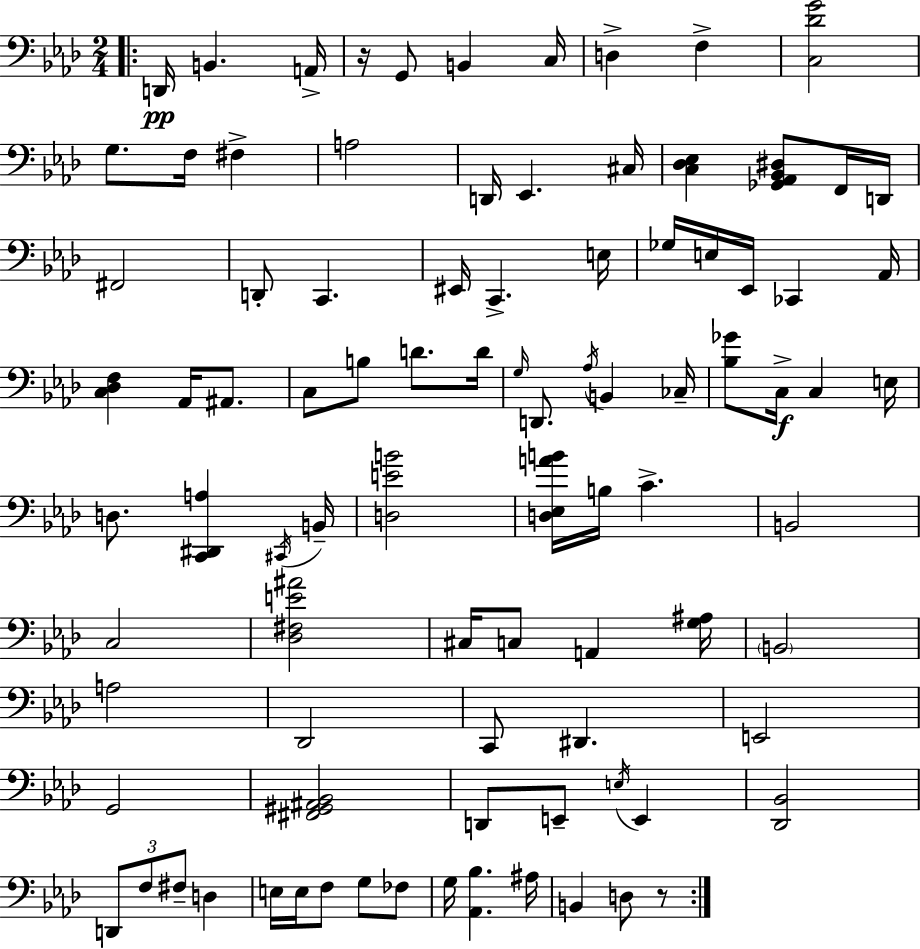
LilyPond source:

{
  \clef bass
  \numericTimeSignature
  \time 2/4
  \key aes \major
  \repeat volta 2 { \bar ".|:" d,16\pp b,4. a,16-> | r16 g,8 b,4 c16 | d4-> f4-> | <c des' g'>2 | \break g8. f16 fis4-> | a2 | d,16 ees,4. cis16 | <c des ees>4 <ges, aes, bes, dis>8 f,16 d,16 | \break fis,2 | d,8-. c,4. | eis,16 c,4.-> e16 | ges16 e16 ees,16 ces,4 aes,16 | \break <c des f>4 aes,16 ais,8. | c8 b8 d'8. d'16 | \grace { g16 } d,8. \acciaccatura { aes16 } b,4 ces16-- | <bes ges'>8 c16->\f c4 e16 | \break d8. <c, dis, a>4 \acciaccatura { cis,16 } b,16-- | <d e' b'>2 | <d ees a' b'>16 b16 c'4.-> | b,2 | \break c2 | <des fis e' ais'>2 | cis16 c8 a,4 <g ais>16 | \parenthesize b,2 | \break a2 | des,2 | c,8 dis,4. | e,2 | \break g,2 | <fis, gis, ais, bes,>2 | d,8 e,8-- \acciaccatura { e16 } e,4 | <des, bes,>2 | \break \tuplet 3/2 { d,8 f8 fis8-- } d4 | e16 e16 f8 g8 fes8 | g16 <aes, bes>4. ais16 | b,4 d8 r8 | \break }
}